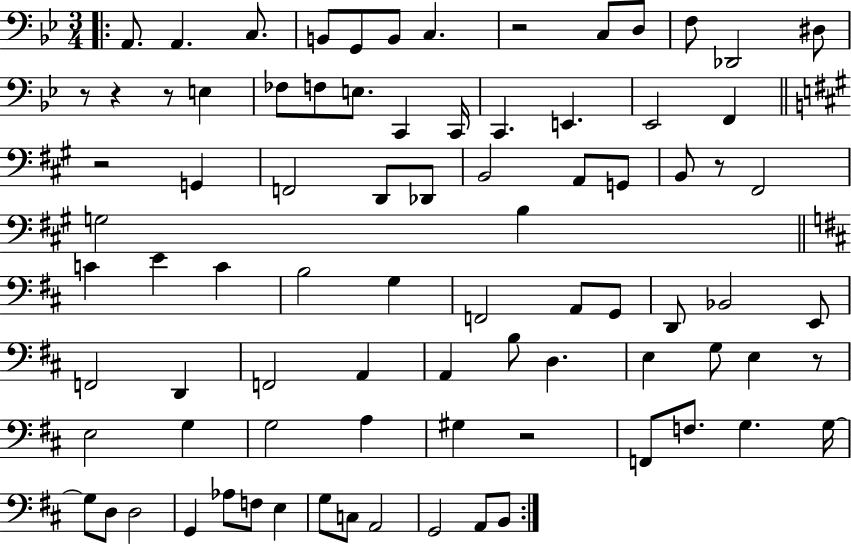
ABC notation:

X:1
T:
M:3/4
L:1/8
K:Bb clef=bass
|: A,,3/2 A,,3 C,3/2 | =B,, G,, =B,, C,3 | z4 C, D, | F, _D,,4 ^D, |
z z2 z =E,2 | _F, =F, =E,3/2 C,,2 C,,/2 | C,,3 =E,,3 | E,,4 F,,2 ||
K:A clef=bass
z4 =G,,2 | =F,,4 D,, _D,, | B,,4 A,, =G,, | B,, z F,,4 |
=G,4 B,2 ||
K:D clef=bass
=C2 E2 =C2 | B,4 G,2 | =F,,4 A,, G,, | D,, _B,,4 E,, |
=F,,4 D,,2 | =F,,4 A,,2 | A,,2 B, D,3 | E,2 G, E,2 z |
E,4 G,2 | G,4 A,2 | ^G,2 z4 | =F,, =F,3/2 G,3 G,/2- |
G, D, D,4 | G,,2 _A, =F, E,2 | G, =C, A,,4 | G,,4 A,, B,, :|